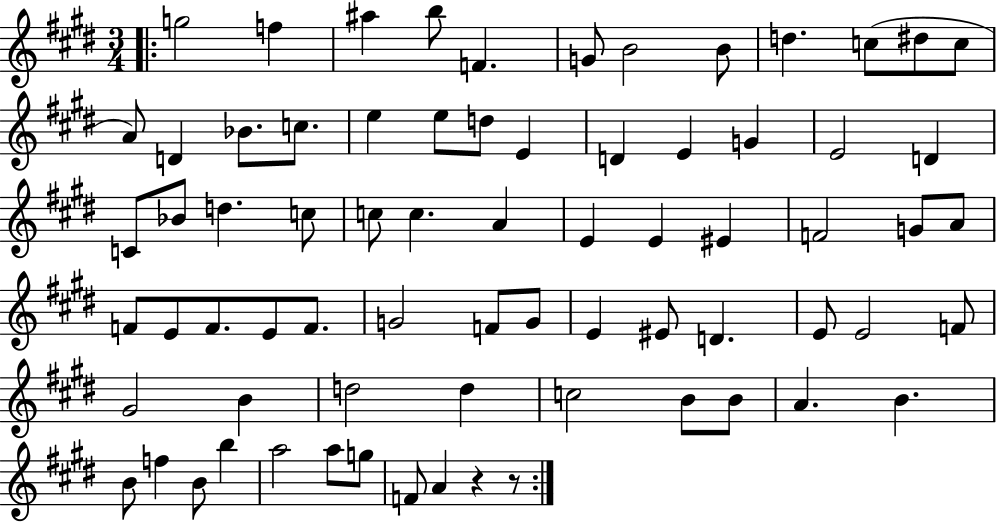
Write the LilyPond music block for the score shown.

{
  \clef treble
  \numericTimeSignature
  \time 3/4
  \key e \major
  \repeat volta 2 { \bar ".|:" g''2 f''4 | ais''4 b''8 f'4. | g'8 b'2 b'8 | d''4. c''8( dis''8 c''8 | \break a'8) d'4 bes'8. c''8. | e''4 e''8 d''8 e'4 | d'4 e'4 g'4 | e'2 d'4 | \break c'8 bes'8 d''4. c''8 | c''8 c''4. a'4 | e'4 e'4 eis'4 | f'2 g'8 a'8 | \break f'8 e'8 f'8. e'8 f'8. | g'2 f'8 g'8 | e'4 eis'8 d'4. | e'8 e'2 f'8 | \break gis'2 b'4 | d''2 d''4 | c''2 b'8 b'8 | a'4. b'4. | \break b'8 f''4 b'8 b''4 | a''2 a''8 g''8 | f'8 a'4 r4 r8 | }
}